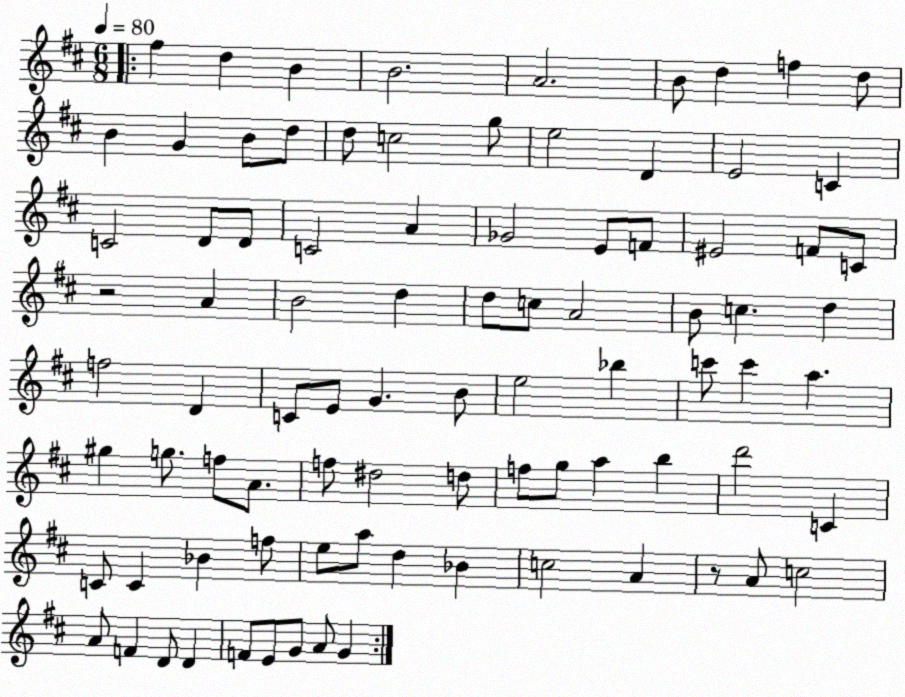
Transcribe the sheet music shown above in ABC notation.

X:1
T:
M:6/8
L:1/8
Q:1/4=80
K:D
|: f2 d2 B2 | B6 | A6 | B d2 =f2 d |
B2 G2 B d | d =c4 g | e4 D2 | E4 =C2 |
=C4 D D | =C4 A2 | _G4 E =F | ^E4 =F =C |
z4 A2 | B4 d2 | d =c A4 | B =c3 d2 |
=f4 D2 | =C E G3 B | e4 _b2 | =c' =c'2 a3 |
^g2 =g3/2 =f A3/2 | =f ^d4 =d | =f g a2 b2 | d'4 =C2 |
=C =C2 _B2 =f | e a d2 _B2 | =c4 A2 | z A =c4 |
A =F2 D D2 | =F E G A G2 :|